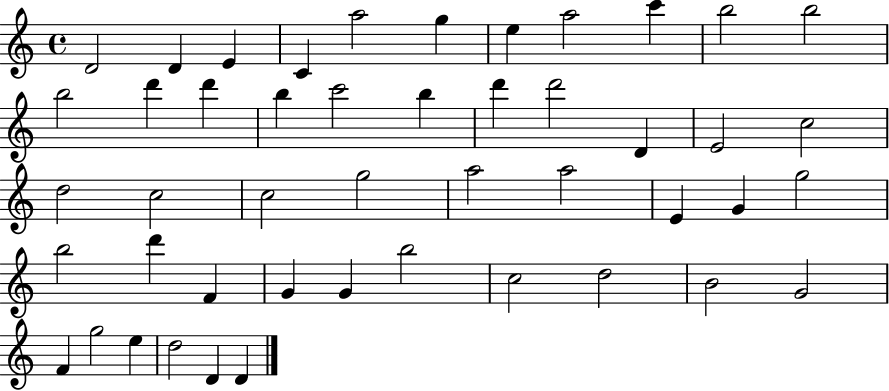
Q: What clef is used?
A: treble